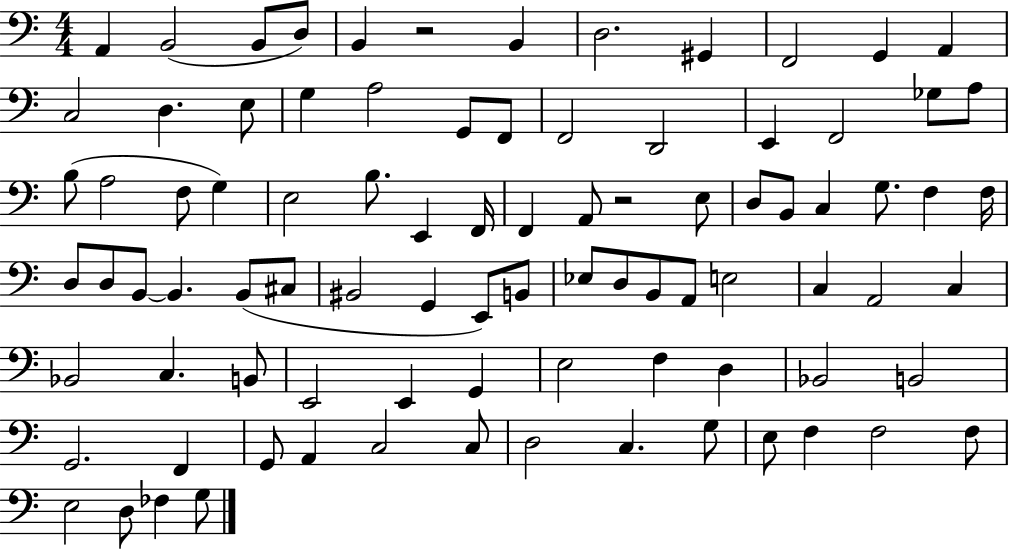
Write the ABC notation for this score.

X:1
T:
M:4/4
L:1/8
K:C clef=bass
A,,2 (B,,4 B,, D,) | B,,2 z4 B,,2 | D,6 ^G,,2 | F,,4 G,,2 A,,2 |
C,4 D,3 E, | G,2 A,4 G,, F,, | F,,4 D,,4 | E,,2 F,,4 _G, A, |
(B, A,4 F, G,2) | E,4 B,3/2 E,,2 F,,/2 | F,,2 A,, z4 E, | D, B,, C,2 G,3/2 F,2 F,/2 |
D, D, B,,- B,,3 (B,, ^C, | ^B,,4 G,,2 E,,) =B,, | _E, D, B,, A,, =E,4 | C,2 A,,4 C,2 |
_B,,4 C,3 =B,, | E,,4 E,,2 G,,2 | E,4 F,2 D,2 | _B,,4 =B,,4 |
G,,6 F,,2 | G,, A,,2 C,4 C, | D,4 C,3 G, | E, F,2 F,4 F, |
E,4 D, _F,2 G, |]